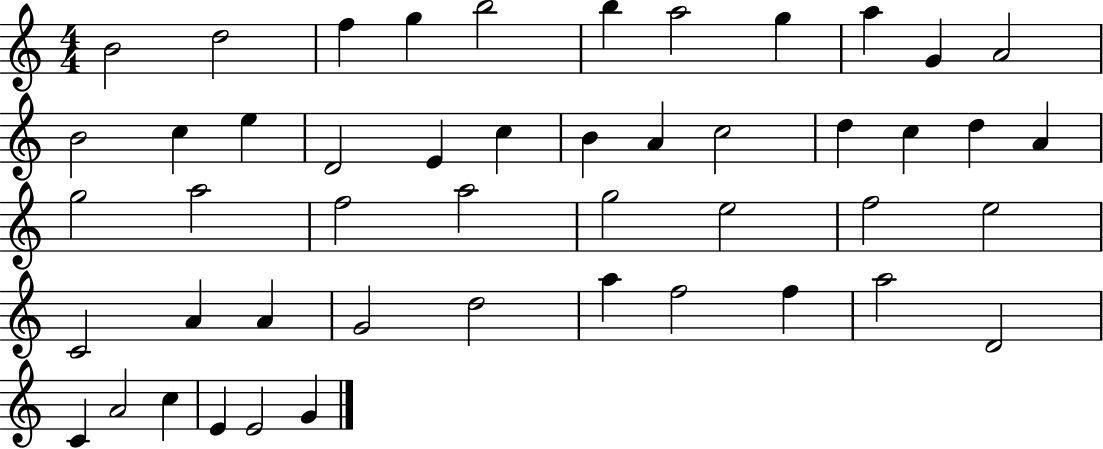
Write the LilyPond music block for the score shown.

{
  \clef treble
  \numericTimeSignature
  \time 4/4
  \key c \major
  b'2 d''2 | f''4 g''4 b''2 | b''4 a''2 g''4 | a''4 g'4 a'2 | \break b'2 c''4 e''4 | d'2 e'4 c''4 | b'4 a'4 c''2 | d''4 c''4 d''4 a'4 | \break g''2 a''2 | f''2 a''2 | g''2 e''2 | f''2 e''2 | \break c'2 a'4 a'4 | g'2 d''2 | a''4 f''2 f''4 | a''2 d'2 | \break c'4 a'2 c''4 | e'4 e'2 g'4 | \bar "|."
}